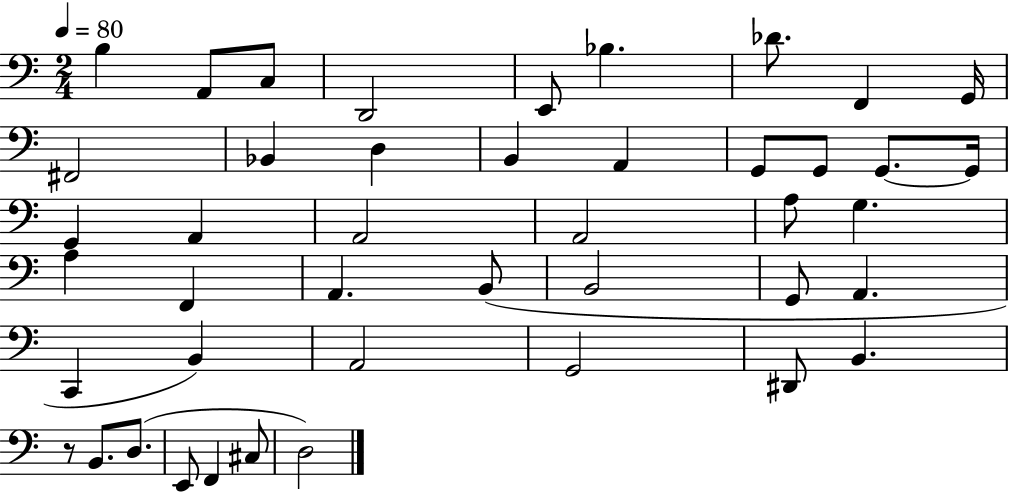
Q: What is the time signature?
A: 2/4